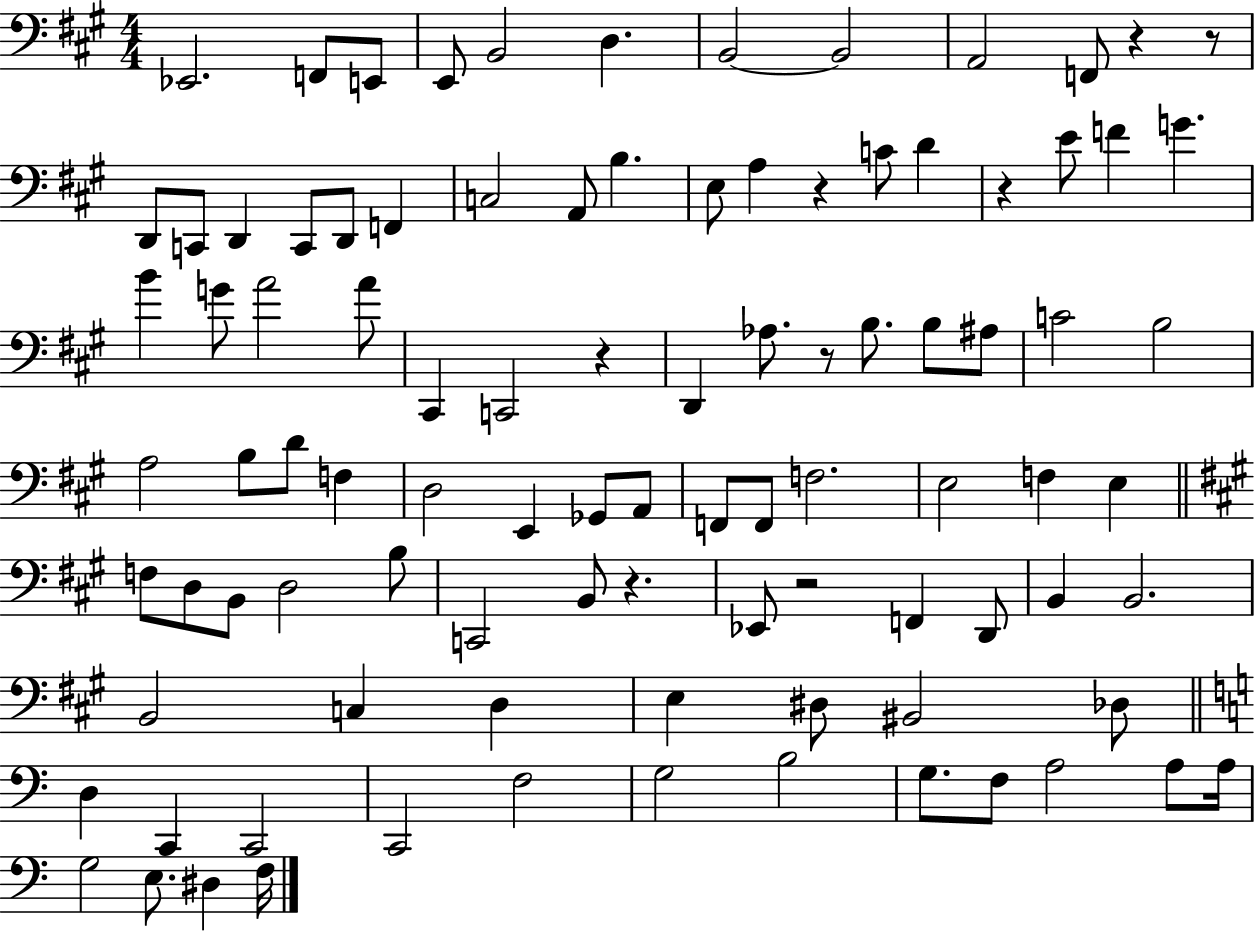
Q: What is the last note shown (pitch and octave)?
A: F3